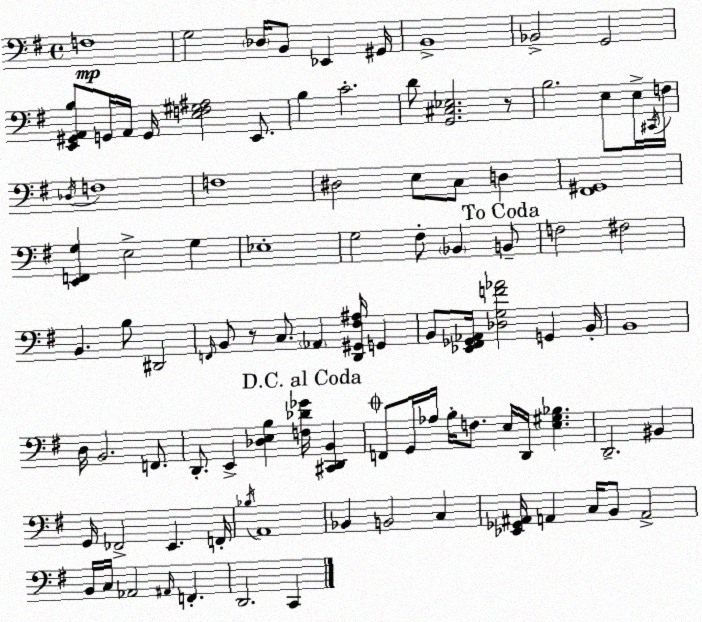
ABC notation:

X:1
T:
M:C
L:1/8
K:Em clef=bass
!mp!=F,8 | G,4 _D,/2 B,, _E,,2 ^G,,/2 | !accent!B,,8 | !accent!_B,,4 G,,4 |
[E,,^G,,A,,B,] =G,,/2 A,,/2 =G,,/2 [E,=F,^G,^A,]4 E,,3/2 | B,2 .C6 | D [G,,^C,_E,]6 z | B,6 E, !accent!E,/2 {/^C,,/2} =F,/2 |
{/_D,/2} =F,8 | =F,8 | ^D,4 E, C, =D,2 | [F,,^G,,]8 |
[E,,=F,,G,]2 !accent!E,4 G,2 | ._E,8 | G,4 .F, _B,,2 !tenuto!=B,, "^To Coda"| =F,4 ^F,4 |
B,,3 B, ^D,,4 | {=F,,/2} B,, z C,3/2 _A,,2 [D,,^G,,^F,^A,]/2 =G,,2 | B,, [_E,,F,,_G,,_A,,]/2 [_D,=G,=F_A]4 =G,,2 .B,,/2 | B,,8 |
D,/2 B,,6 =F,,3/2 | .D,,3/2 !accent!E,,2 [_D,E,B,]2 [=F,_D_G]/2 [^C,,=D,,B,,]2 "^D.C. al Coda"| !coda!=F,, G,,/2 _A,/2 .B,/2 =F,3/2 E,/2 D,,/2 [E,^G,_B,]3 | !tenuto!D,,6 ^B,,2 |
G,,/2 !accent!_F,,4 E,,3 .=F,,/2 | {/_B,/2} A,,8 | _B,,2 =B,,4 C,2 | [_E,,_G,,^A,,]/2 =A,,2 C,/2 B,, !accent!=A,,4 |
B,,/2 C,/2 _A,,4 {^A,,/2} .=F,,3 | D,,6 C,,2 |]